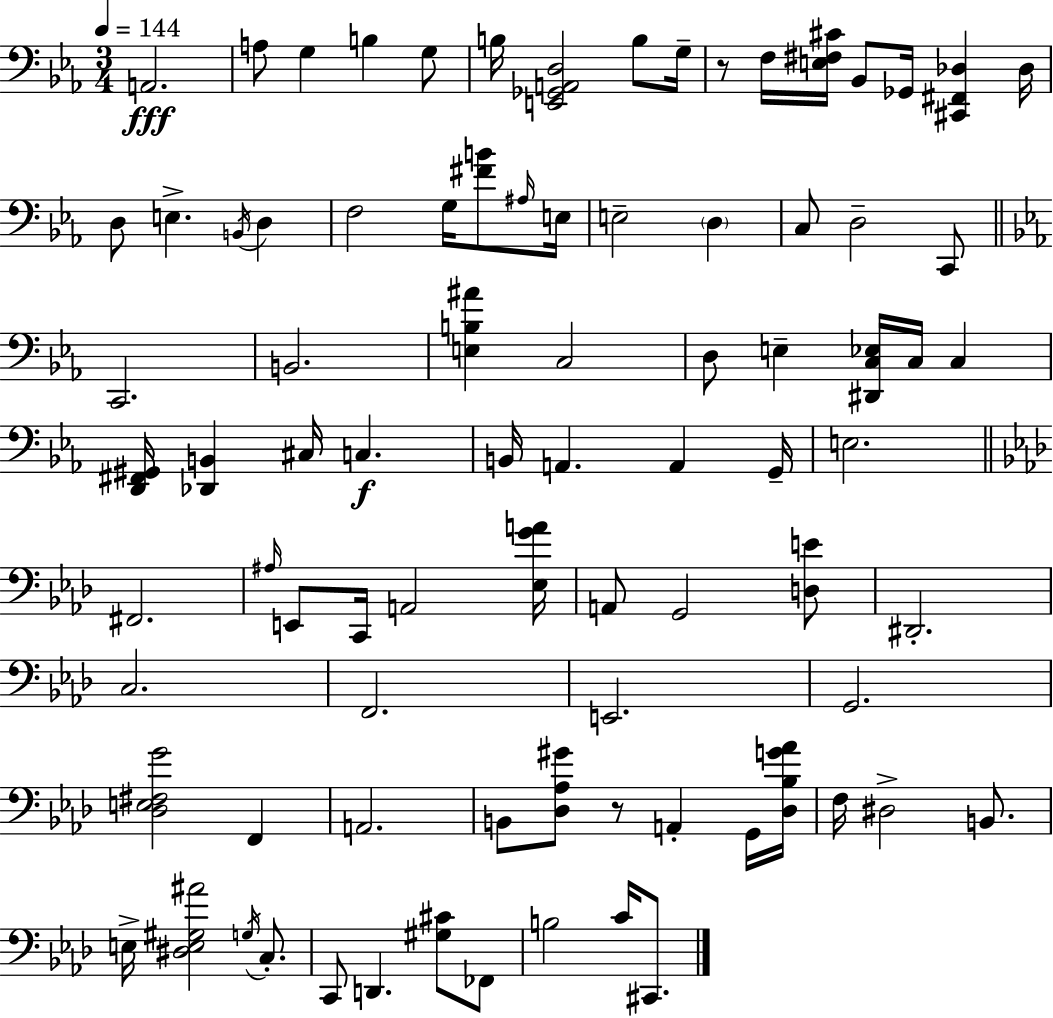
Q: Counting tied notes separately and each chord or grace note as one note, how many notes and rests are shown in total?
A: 85